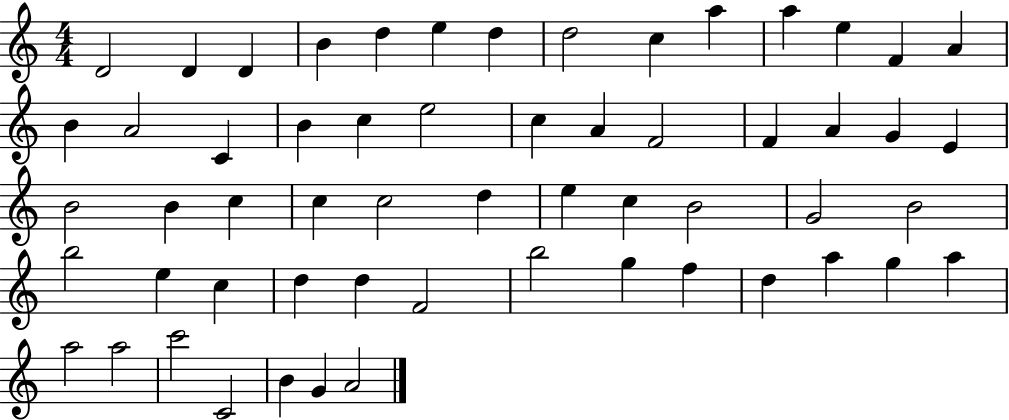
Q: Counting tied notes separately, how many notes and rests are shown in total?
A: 58